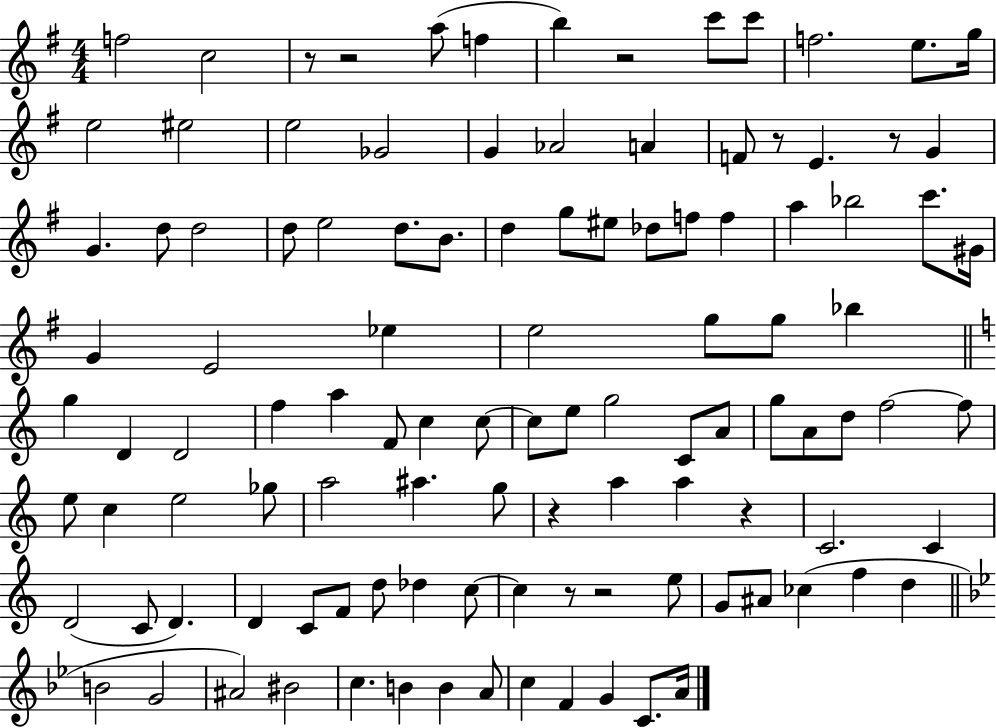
X:1
T:
M:4/4
L:1/8
K:G
=f4 c4 | z z4 (a =f2 | b2) z4 c' c' | =f6 e3/2 g/2 |
e4 ^e4 | e4 _G4 | G2 _A4 =A2 | =F z E3 z G2 |
G3 d d4 | d e4 d3/2 B3/2 | d2 g ^e _d =f =f2 | a2 _b4 c'3/2 ^G/2 |
G2 E4 _e2 | e4 g g _b2 ||
K:C
g2 D2 D4 | f2 a2 F c2 c- | c e g4 C A | g A d f4- f |
e c2 e4 _g | a4 ^a3 g | z2 a2 a2 z2 | C6 C2 |
(D4 C D3) | D2 C F d _d2 c- | c2 z z4 e | G ^A (_c2 f2 d2 ||
K:Bb
=B4 G4 | ^A4) ^B4 | c3 =B2 =B2 A | c2 F2 G2 C3/2 A/2 |]